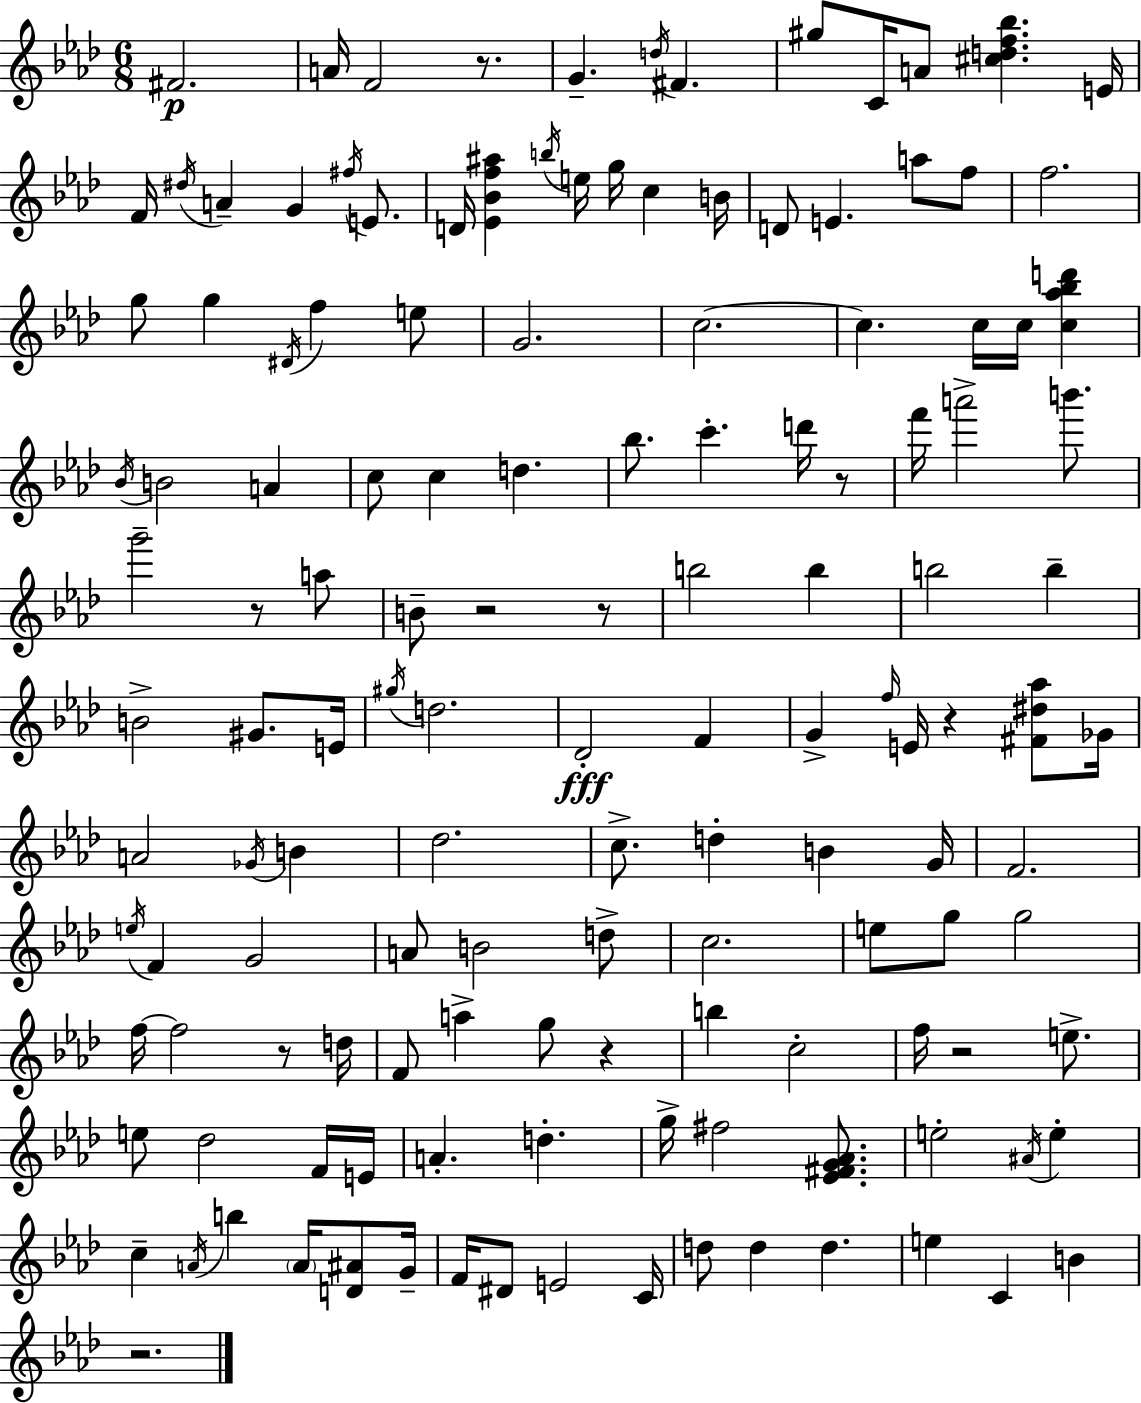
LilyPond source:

{
  \clef treble
  \numericTimeSignature
  \time 6/8
  \key f \minor
  fis'2.\p | a'16 f'2 r8. | g'4.-- \acciaccatura { d''16 } fis'4. | gis''8 c'16 a'8 <cis'' d'' f'' bes''>4. e'16 | \break f'16 \acciaccatura { dis''16 } a'4-- g'4 \acciaccatura { fis''16 } e'8. | d'16 <ees' bes' f'' ais''>4 \acciaccatura { b''16 } e''16 g''16 c''4 b'16 | d'8 e'4. a''8 f''8 | f''2. | \break g''8 g''4 \acciaccatura { dis'16 } f''4 e''8 | g'2. | c''2.~ | c''4. c''16 c''16 <c'' aes'' bes'' d'''>4 | \break \acciaccatura { bes'16 } b'2 a'4 | c''8 c''4 d''4. | bes''8. c'''4.-. d'''16 r8 | f'''16 a'''2-> b'''8. | \break g'''2-- r8 a''8 | b'8-- r2 r8 | b''2 b''4 | b''2 b''4-- | \break b'2-> gis'8. e'16 | \acciaccatura { gis''16 } d''2. | des'2-.\fff f'4 | g'4-> \grace { f''16 } e'16 r4 <fis' dis'' aes''>8 ges'16 | \break a'2 \acciaccatura { ges'16 } b'4 | des''2. | c''8.-> d''4-. b'4 g'16 | f'2. | \break \acciaccatura { e''16 } f'4 g'2 | a'8 b'2 d''8-> | c''2. | e''8 g''8 g''2 | \break f''16~ f''2 r8 d''16 | f'8 a''4-> g''8 r4 | b''4 c''2-. | f''16 r2 e''8.-> | \break e''8 des''2 f'16 e'16 | a'4.-. d''4.-. | g''16-> fis''2 <ees' fis' g' aes'>8. | e''2-. \acciaccatura { ais'16 } e''4-. | \break c''4-- \acciaccatura { a'16 } b''4 \parenthesize a'16 <d' ais'>8 g'16-- | f'16 dis'8 e'2 c'16 | d''8 d''4 d''4. | e''4 c'4 b'4 | \break r2. | \bar "|."
}